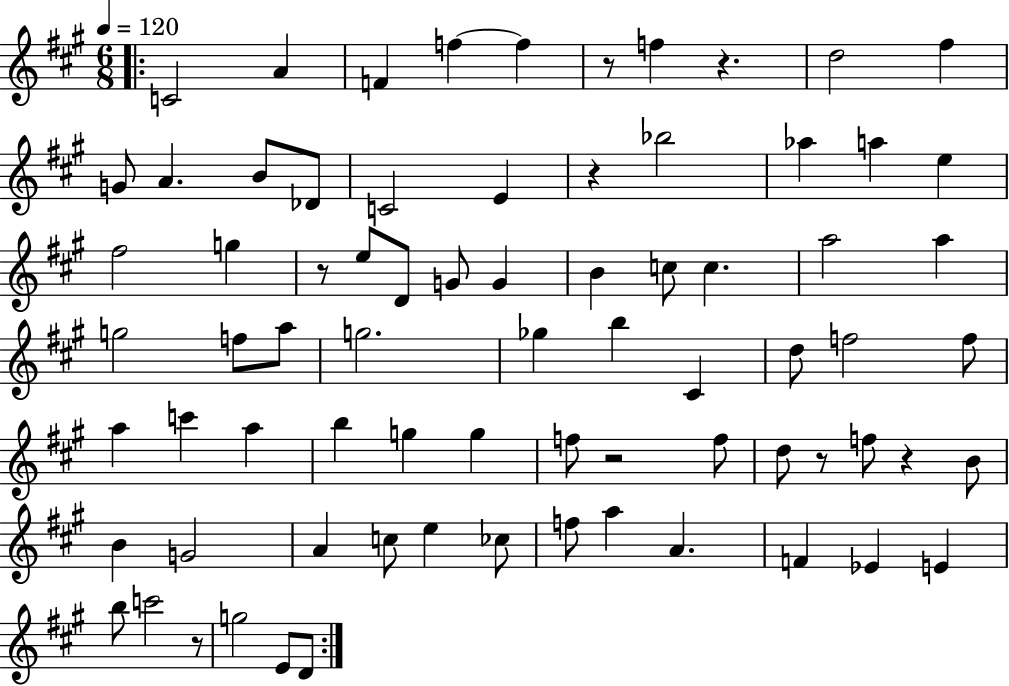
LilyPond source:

{
  \clef treble
  \numericTimeSignature
  \time 6/8
  \key a \major
  \tempo 4 = 120
  \repeat volta 2 { \bar ".|:" c'2 a'4 | f'4 f''4~ f''4 | r8 f''4 r4. | d''2 fis''4 | \break g'8 a'4. b'8 des'8 | c'2 e'4 | r4 bes''2 | aes''4 a''4 e''4 | \break fis''2 g''4 | r8 e''8 d'8 g'8 g'4 | b'4 c''8 c''4. | a''2 a''4 | \break g''2 f''8 a''8 | g''2. | ges''4 b''4 cis'4 | d''8 f''2 f''8 | \break a''4 c'''4 a''4 | b''4 g''4 g''4 | f''8 r2 f''8 | d''8 r8 f''8 r4 b'8 | \break b'4 g'2 | a'4 c''8 e''4 ces''8 | f''8 a''4 a'4. | f'4 ees'4 e'4 | \break b''8 c'''2 r8 | g''2 e'8 d'8 | }
}